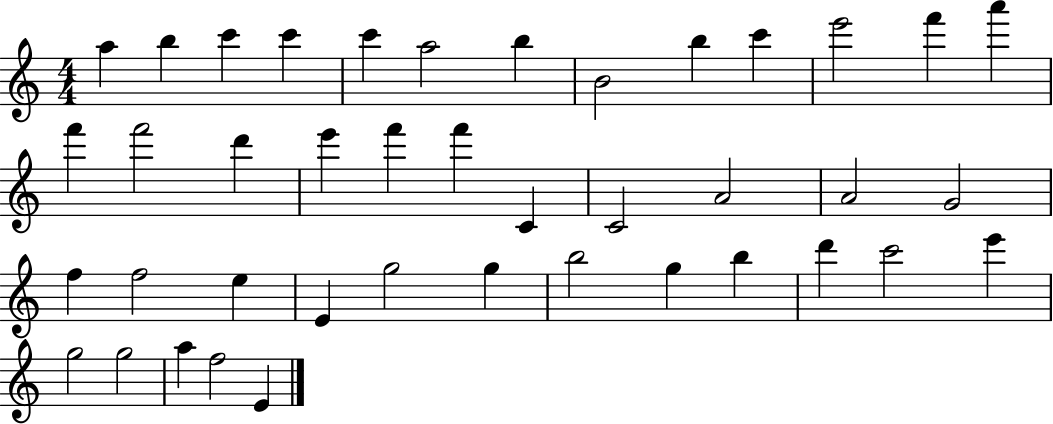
X:1
T:
M:4/4
L:1/8
K:C
a2 b2 c'2 c'2 | c'2 a4 b2 | B4 b2 c'2 | e'4 f'2 a'2 |
f'2 f'4 d'2 | e'2 f'2 f'2 C2 | C4 A4 | A4 G4 |
f2 f4 e2 | E2 g4 g2 | b4 g2 b2 | d'2 c'4 e'2 |
g4 g4 | a2 f4 E2 |]